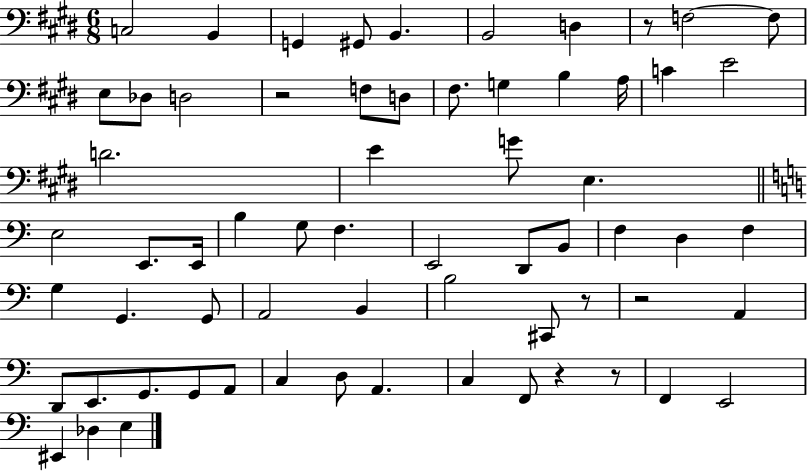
{
  \clef bass
  \numericTimeSignature
  \time 6/8
  \key e \major
  c2 b,4 | g,4 gis,8 b,4. | b,2 d4 | r8 f2~ f8 | \break e8 des8 d2 | r2 f8 d8 | fis8. g4 b4 a16 | c'4 e'2 | \break d'2. | e'4 g'8 e4. | \bar "||" \break \key c \major e2 e,8. e,16 | b4 g8 f4. | e,2 d,8 b,8 | f4 d4 f4 | \break g4 g,4. g,8 | a,2 b,4 | b2 cis,8 r8 | r2 a,4 | \break d,8 e,8. g,8. g,8 a,8 | c4 d8 a,4. | c4 f,8 r4 r8 | f,4 e,2 | \break eis,4 des4 e4 | \bar "|."
}